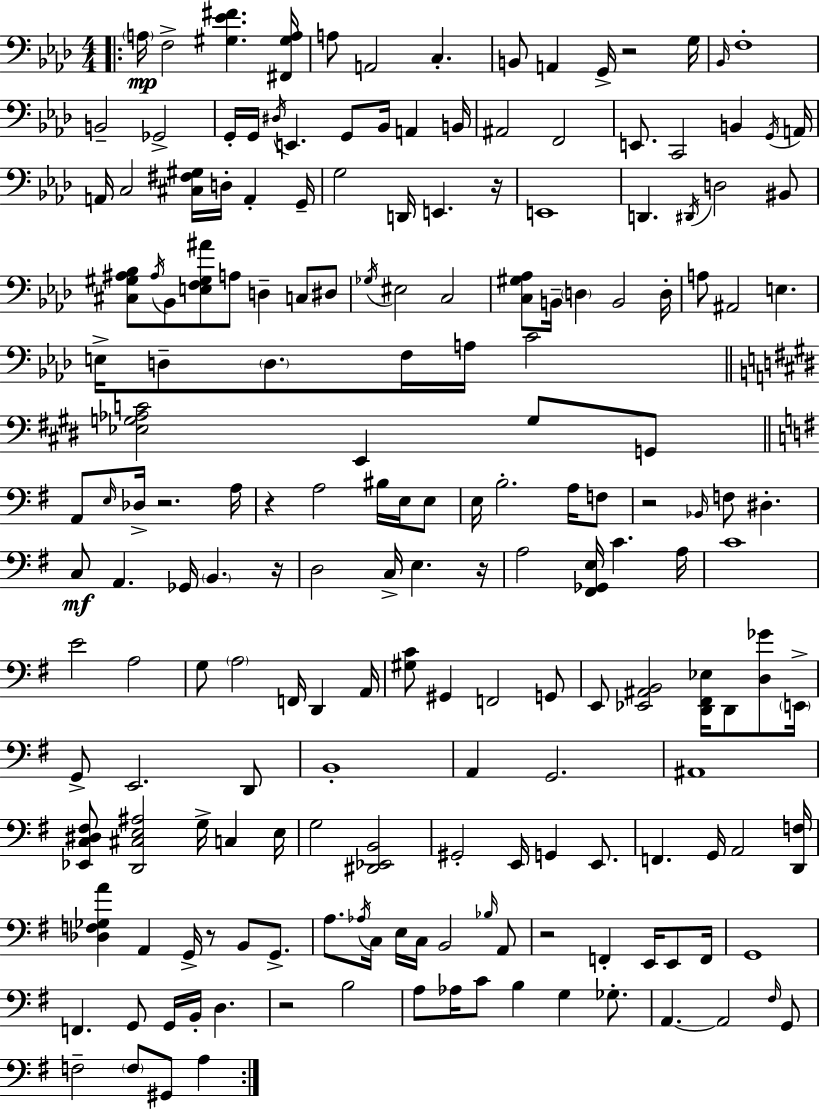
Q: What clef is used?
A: bass